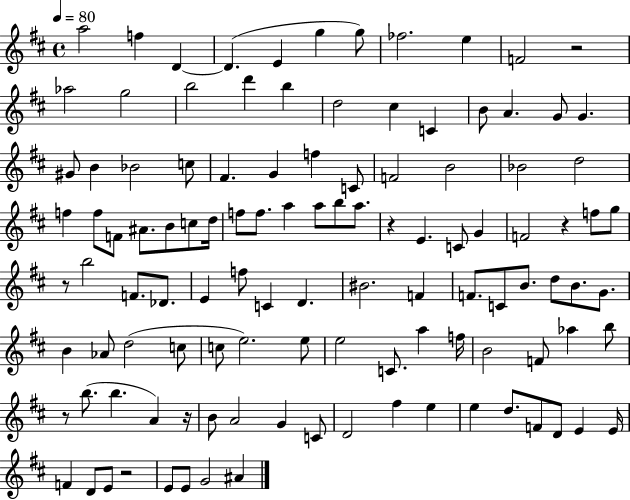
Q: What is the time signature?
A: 4/4